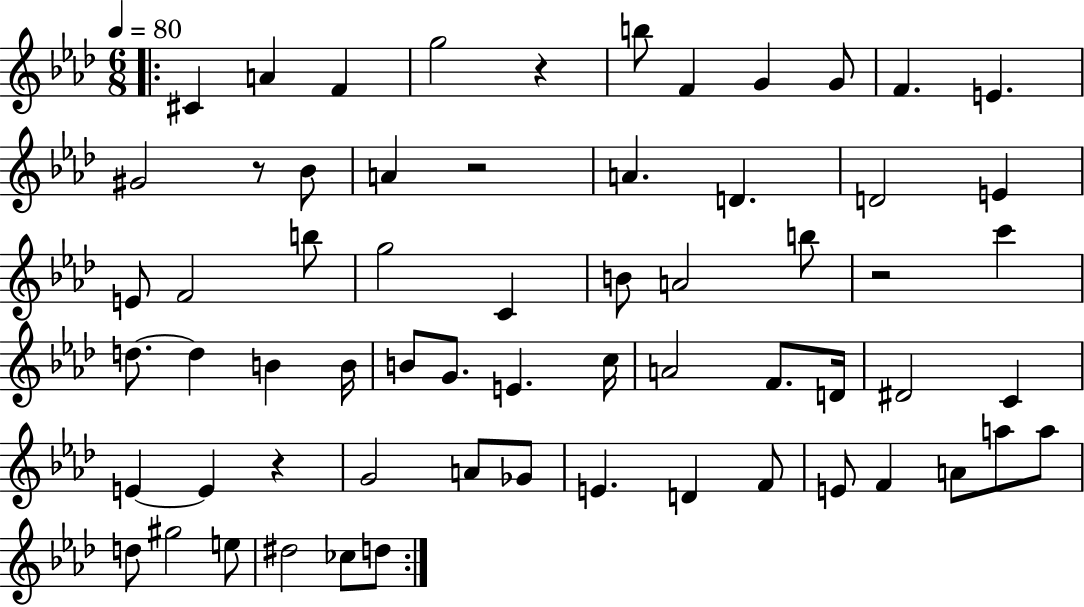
C#4/q A4/q F4/q G5/h R/q B5/e F4/q G4/q G4/e F4/q. E4/q. G#4/h R/e Bb4/e A4/q R/h A4/q. D4/q. D4/h E4/q E4/e F4/h B5/e G5/h C4/q B4/e A4/h B5/e R/h C6/q D5/e. D5/q B4/q B4/s B4/e G4/e. E4/q. C5/s A4/h F4/e. D4/s D#4/h C4/q E4/q E4/q R/q G4/h A4/e Gb4/e E4/q. D4/q F4/e E4/e F4/q A4/e A5/e A5/e D5/e G#5/h E5/e D#5/h Cb5/e D5/e